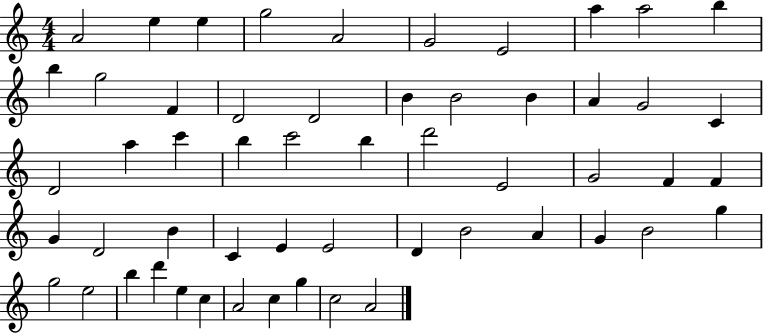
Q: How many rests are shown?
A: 0